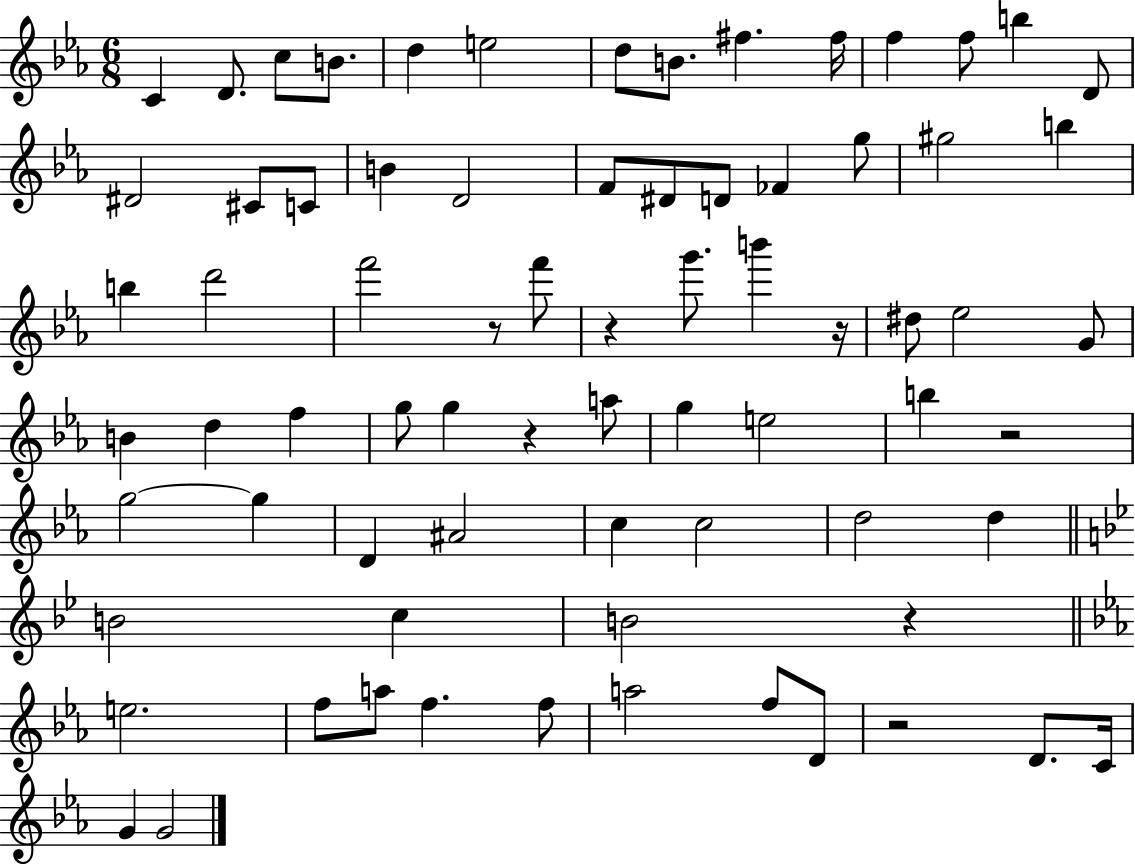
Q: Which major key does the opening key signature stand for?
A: Eb major